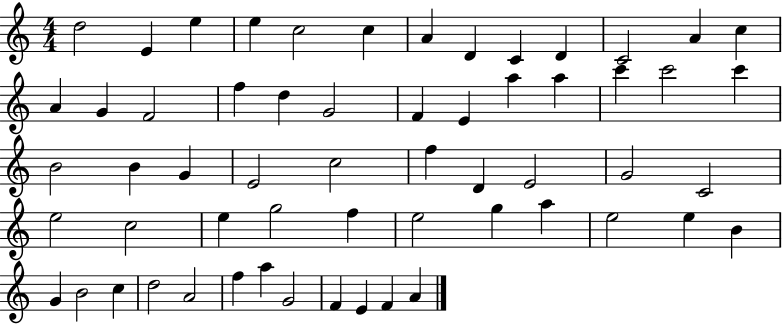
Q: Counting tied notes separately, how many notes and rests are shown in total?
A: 59